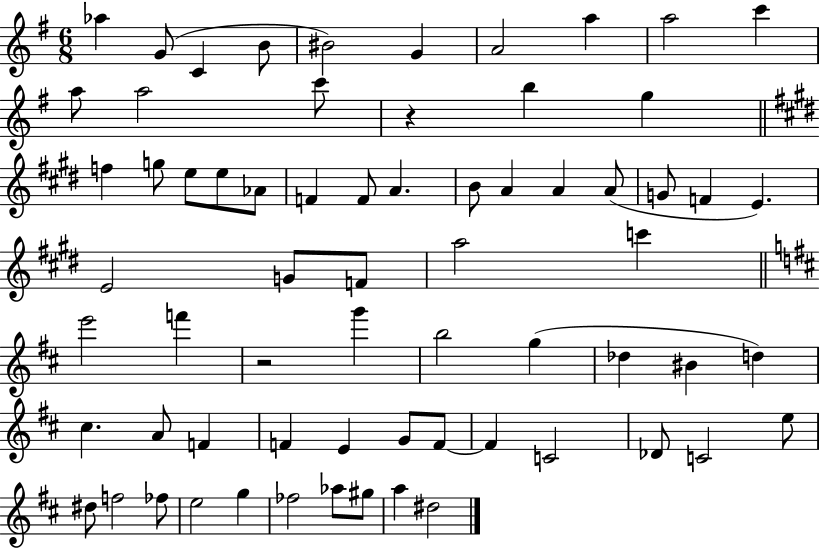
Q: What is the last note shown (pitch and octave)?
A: D#5